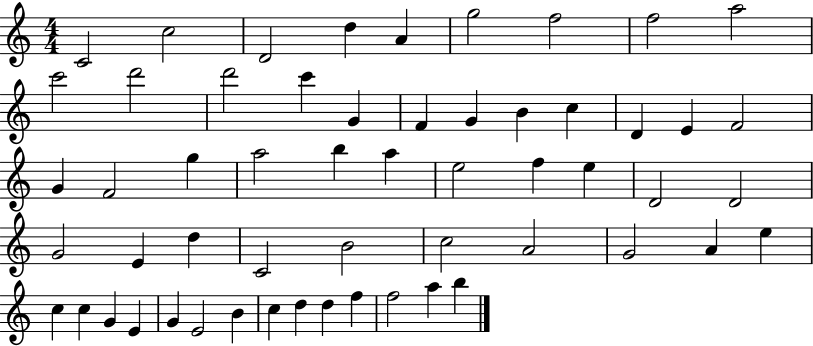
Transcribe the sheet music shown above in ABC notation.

X:1
T:
M:4/4
L:1/8
K:C
C4 c4 | D4 d2 A2 | g4 f4 | f4 a4 |
c'4 d'4 | d'4 c'2 G2 | F2 G2 B2 c2 | D2 E2 F4 |
G2 F4 g2 | a4 b2 a2 | e4 f2 e2 | D4 D4 |
G4 E2 d2 | C4 B4 | c4 A4 | G4 A2 e2 |
c2 c2 G2 E2 | G2 E4 B2 | c2 d2 d2 f2 | f4 a2 b2 |]